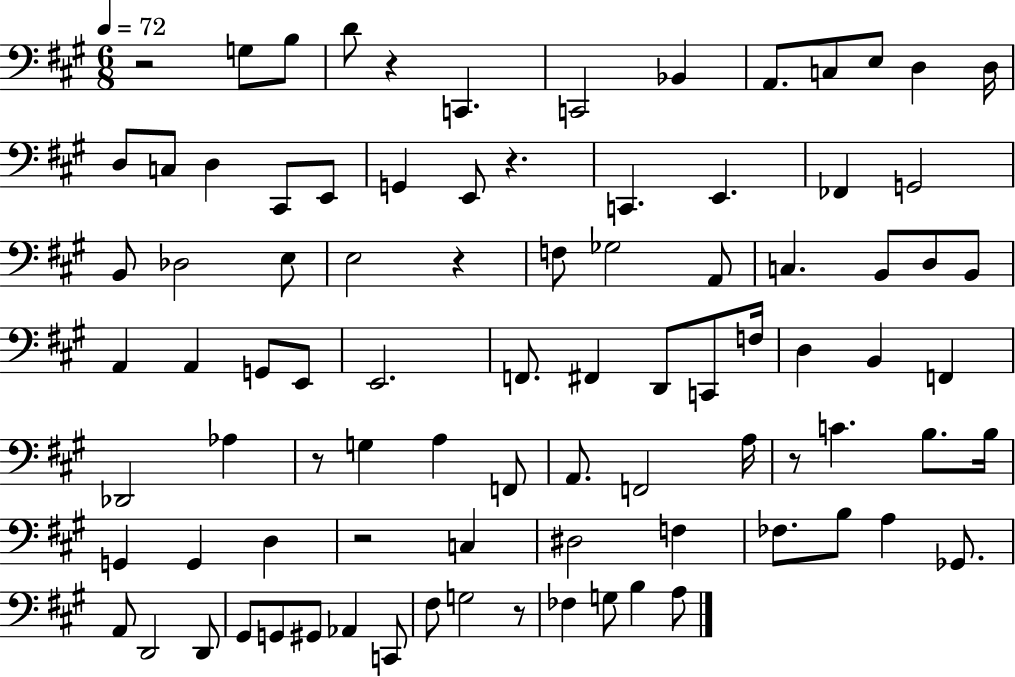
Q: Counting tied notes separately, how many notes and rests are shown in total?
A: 89